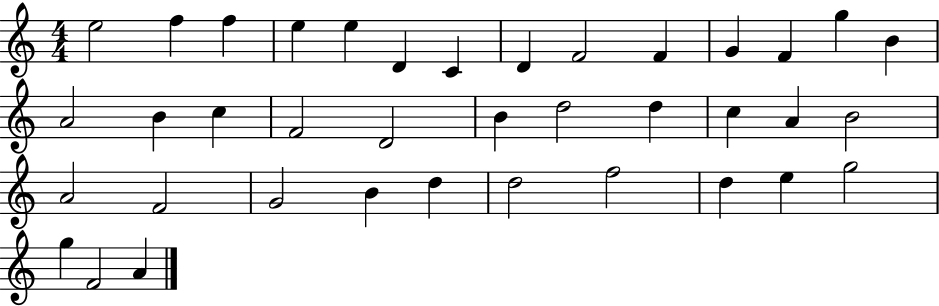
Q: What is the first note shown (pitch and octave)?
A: E5